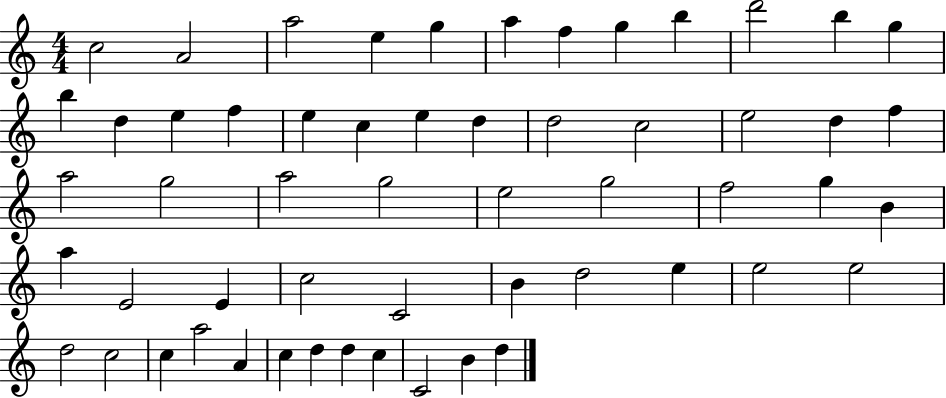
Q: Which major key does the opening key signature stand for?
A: C major